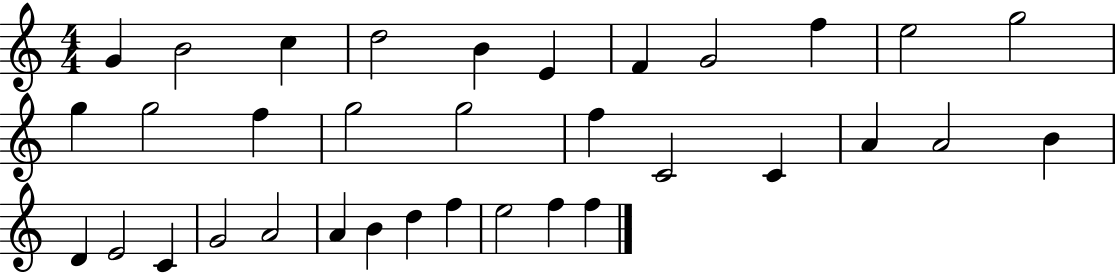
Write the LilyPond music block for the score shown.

{
  \clef treble
  \numericTimeSignature
  \time 4/4
  \key c \major
  g'4 b'2 c''4 | d''2 b'4 e'4 | f'4 g'2 f''4 | e''2 g''2 | \break g''4 g''2 f''4 | g''2 g''2 | f''4 c'2 c'4 | a'4 a'2 b'4 | \break d'4 e'2 c'4 | g'2 a'2 | a'4 b'4 d''4 f''4 | e''2 f''4 f''4 | \break \bar "|."
}